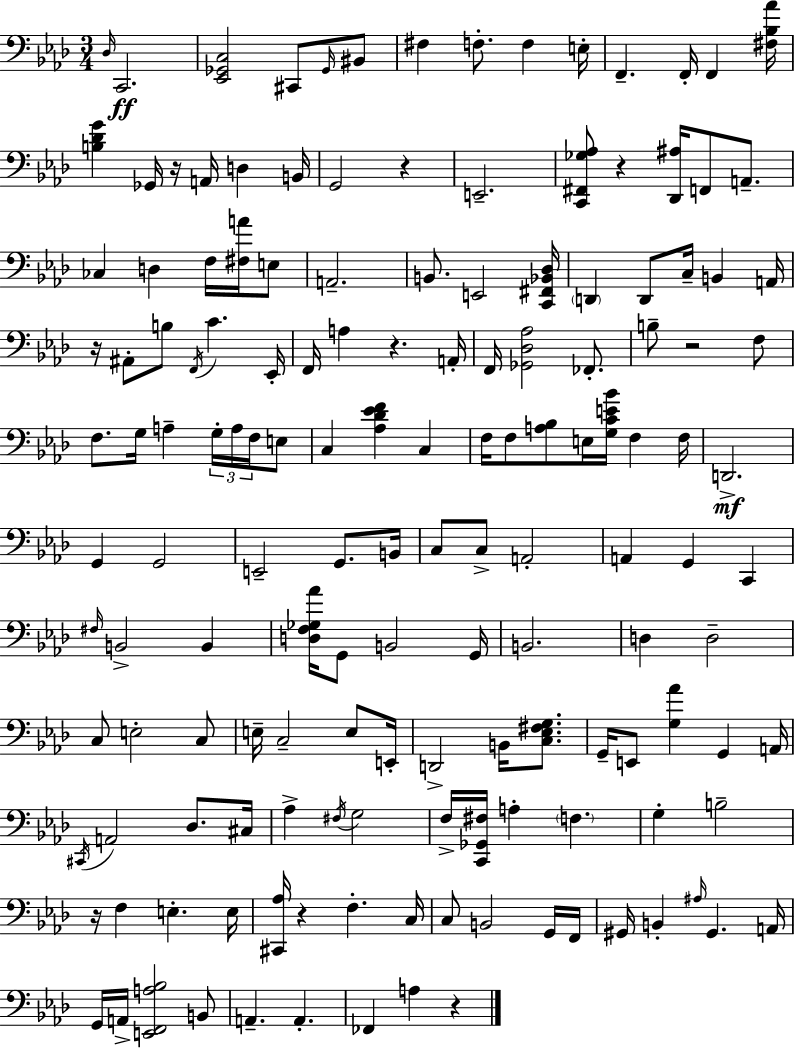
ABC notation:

X:1
T:
M:3/4
L:1/8
K:Ab clef=bass
{D,/2} !ff!C,,6 | [E,,_G,,C,]4 ^C,, {_G,,/2} ^B,, | ^F,2 .=F,3/2 =F,2 .=E,/2 | !tenuto!F,,3 .F,,/2 F,,2 [^F,B,A]/2 |
[=B,DG]2 _G,,/2 z/2 =A,,/2 =D,2 =B,,/2 | G,,4 z2 | !tenuto!=E,,6 | [C,,^F,,_G,A,] z2 [D,,^A,]/2 =F,, !tenuto!=A,,3/2 |
_C,2 =D,2 F,/2 [^F,=A]/2 =E, | !tenuto!=A,,6 | =B,,3/2 =E,,4 [C,,^F,,_B,,D,]/2 | =D,,2 =D,, !tenuto!C,/2 =B,,2 =A,,/2 |
z/2 .^A,, =B, {/F,,/2} C3 .E,,/2 | F,,/2 =A,2 z3 .=A,,/2 | F,,/2 [_G,,D,A,]4 ._F,,3/2 | !tenuto!=B, z4 F, |
F,3/2 G,/2 !tenuto!=A,2 (3.G,/2 =A,/2 F,/2 =E, | C,2 [A,DEF]2 C,2 | F,/2 F, [=A,B,] =E,/2 [G,C=EB]/2 F,2 F,/2 | !mf!!accent!=D,,6 |
G,,2 G,,4 | !tenuto!=E,,4 G,,3/2 =B,,/2 | C, !accent!C, .=A,,4 | =A,,2 G,,2 C,,2 |
{^F,/2} !accent!=B,,4 =B,,2 | [=D,F,_G,A]/2 =G,, =B,,4 =G,,/2 | =B,,6 | =D,2 !tenuto!=D,4 |
C, .=E,4 C, | !tenuto!=E,/2 !tenuto!C,4 =E, .=E,,/2 | !accent!=D,,4 =B,,/2 [C,E,^F,G,]3/2 | !tenuto!G,,/2 =E,, [G,A]2 G,,2 =A,,/2 |
{/^C,,/2} =A,,4 D,3/2 ^C,/2 | !accent!A,2 {/^F,/2} G,4 | !accent!F,/2 [C,,_G,,^F,]/2 .=A,2 =F,3 | .G,2 !tenuto!=B,4 |
z/2 F,2 .=E,3 =E,/2 | [^C,,A,]/2 z2 .F,3 =C,/2 | C, =B,,4 G,,/2 F,,/2 | ^G,,/2 .=B,,2 {^A,/2} ^G,,3 =A,,/2 |
G,,/2 !accent!=A,,/2 [=E,,F,,=A,B,]4 =B,, | !tenuto!=A,,3 .=A,,3 | _F,,2 =A,2 z2 |]